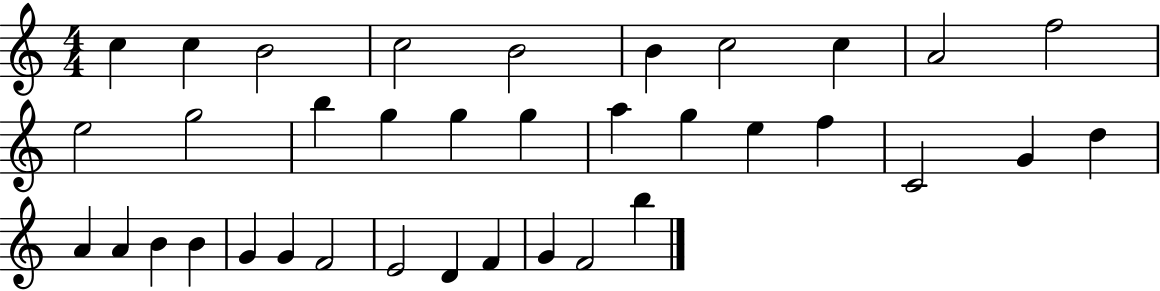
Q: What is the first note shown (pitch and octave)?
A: C5